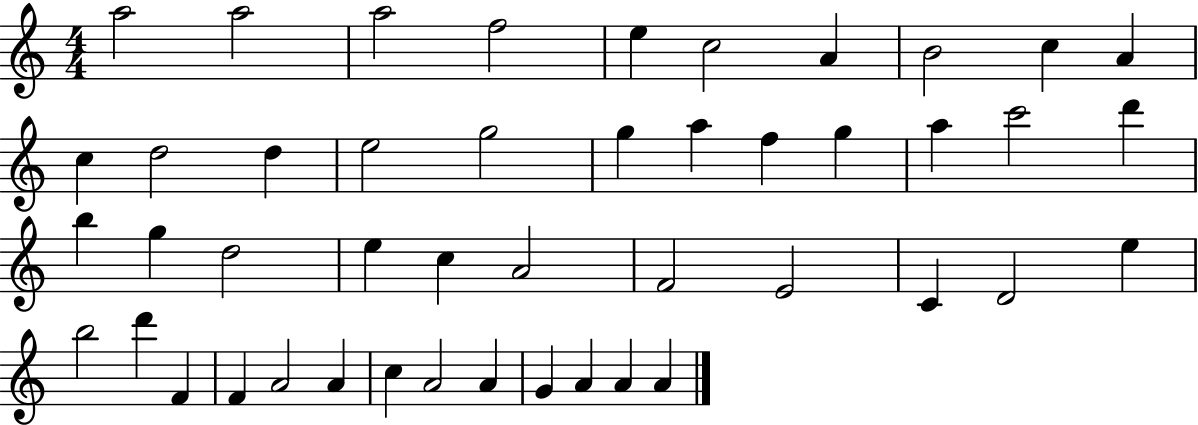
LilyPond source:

{
  \clef treble
  \numericTimeSignature
  \time 4/4
  \key c \major
  a''2 a''2 | a''2 f''2 | e''4 c''2 a'4 | b'2 c''4 a'4 | \break c''4 d''2 d''4 | e''2 g''2 | g''4 a''4 f''4 g''4 | a''4 c'''2 d'''4 | \break b''4 g''4 d''2 | e''4 c''4 a'2 | f'2 e'2 | c'4 d'2 e''4 | \break b''2 d'''4 f'4 | f'4 a'2 a'4 | c''4 a'2 a'4 | g'4 a'4 a'4 a'4 | \break \bar "|."
}